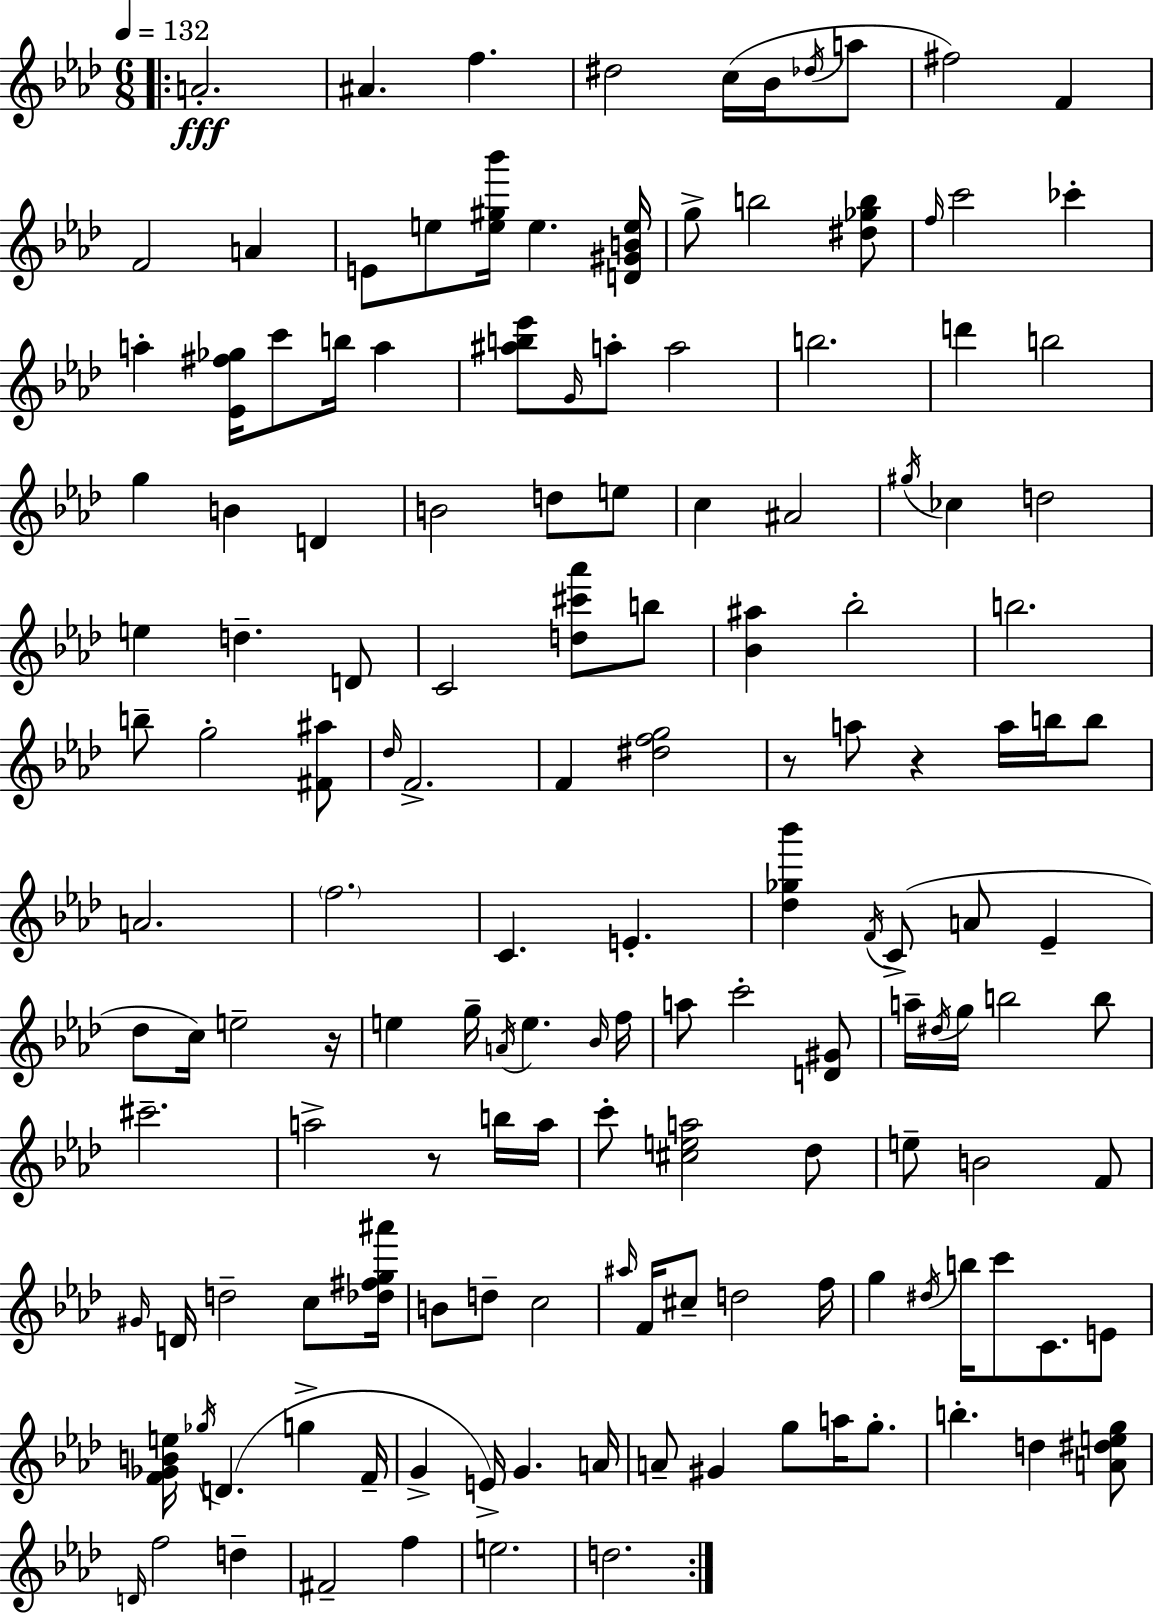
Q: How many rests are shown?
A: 4